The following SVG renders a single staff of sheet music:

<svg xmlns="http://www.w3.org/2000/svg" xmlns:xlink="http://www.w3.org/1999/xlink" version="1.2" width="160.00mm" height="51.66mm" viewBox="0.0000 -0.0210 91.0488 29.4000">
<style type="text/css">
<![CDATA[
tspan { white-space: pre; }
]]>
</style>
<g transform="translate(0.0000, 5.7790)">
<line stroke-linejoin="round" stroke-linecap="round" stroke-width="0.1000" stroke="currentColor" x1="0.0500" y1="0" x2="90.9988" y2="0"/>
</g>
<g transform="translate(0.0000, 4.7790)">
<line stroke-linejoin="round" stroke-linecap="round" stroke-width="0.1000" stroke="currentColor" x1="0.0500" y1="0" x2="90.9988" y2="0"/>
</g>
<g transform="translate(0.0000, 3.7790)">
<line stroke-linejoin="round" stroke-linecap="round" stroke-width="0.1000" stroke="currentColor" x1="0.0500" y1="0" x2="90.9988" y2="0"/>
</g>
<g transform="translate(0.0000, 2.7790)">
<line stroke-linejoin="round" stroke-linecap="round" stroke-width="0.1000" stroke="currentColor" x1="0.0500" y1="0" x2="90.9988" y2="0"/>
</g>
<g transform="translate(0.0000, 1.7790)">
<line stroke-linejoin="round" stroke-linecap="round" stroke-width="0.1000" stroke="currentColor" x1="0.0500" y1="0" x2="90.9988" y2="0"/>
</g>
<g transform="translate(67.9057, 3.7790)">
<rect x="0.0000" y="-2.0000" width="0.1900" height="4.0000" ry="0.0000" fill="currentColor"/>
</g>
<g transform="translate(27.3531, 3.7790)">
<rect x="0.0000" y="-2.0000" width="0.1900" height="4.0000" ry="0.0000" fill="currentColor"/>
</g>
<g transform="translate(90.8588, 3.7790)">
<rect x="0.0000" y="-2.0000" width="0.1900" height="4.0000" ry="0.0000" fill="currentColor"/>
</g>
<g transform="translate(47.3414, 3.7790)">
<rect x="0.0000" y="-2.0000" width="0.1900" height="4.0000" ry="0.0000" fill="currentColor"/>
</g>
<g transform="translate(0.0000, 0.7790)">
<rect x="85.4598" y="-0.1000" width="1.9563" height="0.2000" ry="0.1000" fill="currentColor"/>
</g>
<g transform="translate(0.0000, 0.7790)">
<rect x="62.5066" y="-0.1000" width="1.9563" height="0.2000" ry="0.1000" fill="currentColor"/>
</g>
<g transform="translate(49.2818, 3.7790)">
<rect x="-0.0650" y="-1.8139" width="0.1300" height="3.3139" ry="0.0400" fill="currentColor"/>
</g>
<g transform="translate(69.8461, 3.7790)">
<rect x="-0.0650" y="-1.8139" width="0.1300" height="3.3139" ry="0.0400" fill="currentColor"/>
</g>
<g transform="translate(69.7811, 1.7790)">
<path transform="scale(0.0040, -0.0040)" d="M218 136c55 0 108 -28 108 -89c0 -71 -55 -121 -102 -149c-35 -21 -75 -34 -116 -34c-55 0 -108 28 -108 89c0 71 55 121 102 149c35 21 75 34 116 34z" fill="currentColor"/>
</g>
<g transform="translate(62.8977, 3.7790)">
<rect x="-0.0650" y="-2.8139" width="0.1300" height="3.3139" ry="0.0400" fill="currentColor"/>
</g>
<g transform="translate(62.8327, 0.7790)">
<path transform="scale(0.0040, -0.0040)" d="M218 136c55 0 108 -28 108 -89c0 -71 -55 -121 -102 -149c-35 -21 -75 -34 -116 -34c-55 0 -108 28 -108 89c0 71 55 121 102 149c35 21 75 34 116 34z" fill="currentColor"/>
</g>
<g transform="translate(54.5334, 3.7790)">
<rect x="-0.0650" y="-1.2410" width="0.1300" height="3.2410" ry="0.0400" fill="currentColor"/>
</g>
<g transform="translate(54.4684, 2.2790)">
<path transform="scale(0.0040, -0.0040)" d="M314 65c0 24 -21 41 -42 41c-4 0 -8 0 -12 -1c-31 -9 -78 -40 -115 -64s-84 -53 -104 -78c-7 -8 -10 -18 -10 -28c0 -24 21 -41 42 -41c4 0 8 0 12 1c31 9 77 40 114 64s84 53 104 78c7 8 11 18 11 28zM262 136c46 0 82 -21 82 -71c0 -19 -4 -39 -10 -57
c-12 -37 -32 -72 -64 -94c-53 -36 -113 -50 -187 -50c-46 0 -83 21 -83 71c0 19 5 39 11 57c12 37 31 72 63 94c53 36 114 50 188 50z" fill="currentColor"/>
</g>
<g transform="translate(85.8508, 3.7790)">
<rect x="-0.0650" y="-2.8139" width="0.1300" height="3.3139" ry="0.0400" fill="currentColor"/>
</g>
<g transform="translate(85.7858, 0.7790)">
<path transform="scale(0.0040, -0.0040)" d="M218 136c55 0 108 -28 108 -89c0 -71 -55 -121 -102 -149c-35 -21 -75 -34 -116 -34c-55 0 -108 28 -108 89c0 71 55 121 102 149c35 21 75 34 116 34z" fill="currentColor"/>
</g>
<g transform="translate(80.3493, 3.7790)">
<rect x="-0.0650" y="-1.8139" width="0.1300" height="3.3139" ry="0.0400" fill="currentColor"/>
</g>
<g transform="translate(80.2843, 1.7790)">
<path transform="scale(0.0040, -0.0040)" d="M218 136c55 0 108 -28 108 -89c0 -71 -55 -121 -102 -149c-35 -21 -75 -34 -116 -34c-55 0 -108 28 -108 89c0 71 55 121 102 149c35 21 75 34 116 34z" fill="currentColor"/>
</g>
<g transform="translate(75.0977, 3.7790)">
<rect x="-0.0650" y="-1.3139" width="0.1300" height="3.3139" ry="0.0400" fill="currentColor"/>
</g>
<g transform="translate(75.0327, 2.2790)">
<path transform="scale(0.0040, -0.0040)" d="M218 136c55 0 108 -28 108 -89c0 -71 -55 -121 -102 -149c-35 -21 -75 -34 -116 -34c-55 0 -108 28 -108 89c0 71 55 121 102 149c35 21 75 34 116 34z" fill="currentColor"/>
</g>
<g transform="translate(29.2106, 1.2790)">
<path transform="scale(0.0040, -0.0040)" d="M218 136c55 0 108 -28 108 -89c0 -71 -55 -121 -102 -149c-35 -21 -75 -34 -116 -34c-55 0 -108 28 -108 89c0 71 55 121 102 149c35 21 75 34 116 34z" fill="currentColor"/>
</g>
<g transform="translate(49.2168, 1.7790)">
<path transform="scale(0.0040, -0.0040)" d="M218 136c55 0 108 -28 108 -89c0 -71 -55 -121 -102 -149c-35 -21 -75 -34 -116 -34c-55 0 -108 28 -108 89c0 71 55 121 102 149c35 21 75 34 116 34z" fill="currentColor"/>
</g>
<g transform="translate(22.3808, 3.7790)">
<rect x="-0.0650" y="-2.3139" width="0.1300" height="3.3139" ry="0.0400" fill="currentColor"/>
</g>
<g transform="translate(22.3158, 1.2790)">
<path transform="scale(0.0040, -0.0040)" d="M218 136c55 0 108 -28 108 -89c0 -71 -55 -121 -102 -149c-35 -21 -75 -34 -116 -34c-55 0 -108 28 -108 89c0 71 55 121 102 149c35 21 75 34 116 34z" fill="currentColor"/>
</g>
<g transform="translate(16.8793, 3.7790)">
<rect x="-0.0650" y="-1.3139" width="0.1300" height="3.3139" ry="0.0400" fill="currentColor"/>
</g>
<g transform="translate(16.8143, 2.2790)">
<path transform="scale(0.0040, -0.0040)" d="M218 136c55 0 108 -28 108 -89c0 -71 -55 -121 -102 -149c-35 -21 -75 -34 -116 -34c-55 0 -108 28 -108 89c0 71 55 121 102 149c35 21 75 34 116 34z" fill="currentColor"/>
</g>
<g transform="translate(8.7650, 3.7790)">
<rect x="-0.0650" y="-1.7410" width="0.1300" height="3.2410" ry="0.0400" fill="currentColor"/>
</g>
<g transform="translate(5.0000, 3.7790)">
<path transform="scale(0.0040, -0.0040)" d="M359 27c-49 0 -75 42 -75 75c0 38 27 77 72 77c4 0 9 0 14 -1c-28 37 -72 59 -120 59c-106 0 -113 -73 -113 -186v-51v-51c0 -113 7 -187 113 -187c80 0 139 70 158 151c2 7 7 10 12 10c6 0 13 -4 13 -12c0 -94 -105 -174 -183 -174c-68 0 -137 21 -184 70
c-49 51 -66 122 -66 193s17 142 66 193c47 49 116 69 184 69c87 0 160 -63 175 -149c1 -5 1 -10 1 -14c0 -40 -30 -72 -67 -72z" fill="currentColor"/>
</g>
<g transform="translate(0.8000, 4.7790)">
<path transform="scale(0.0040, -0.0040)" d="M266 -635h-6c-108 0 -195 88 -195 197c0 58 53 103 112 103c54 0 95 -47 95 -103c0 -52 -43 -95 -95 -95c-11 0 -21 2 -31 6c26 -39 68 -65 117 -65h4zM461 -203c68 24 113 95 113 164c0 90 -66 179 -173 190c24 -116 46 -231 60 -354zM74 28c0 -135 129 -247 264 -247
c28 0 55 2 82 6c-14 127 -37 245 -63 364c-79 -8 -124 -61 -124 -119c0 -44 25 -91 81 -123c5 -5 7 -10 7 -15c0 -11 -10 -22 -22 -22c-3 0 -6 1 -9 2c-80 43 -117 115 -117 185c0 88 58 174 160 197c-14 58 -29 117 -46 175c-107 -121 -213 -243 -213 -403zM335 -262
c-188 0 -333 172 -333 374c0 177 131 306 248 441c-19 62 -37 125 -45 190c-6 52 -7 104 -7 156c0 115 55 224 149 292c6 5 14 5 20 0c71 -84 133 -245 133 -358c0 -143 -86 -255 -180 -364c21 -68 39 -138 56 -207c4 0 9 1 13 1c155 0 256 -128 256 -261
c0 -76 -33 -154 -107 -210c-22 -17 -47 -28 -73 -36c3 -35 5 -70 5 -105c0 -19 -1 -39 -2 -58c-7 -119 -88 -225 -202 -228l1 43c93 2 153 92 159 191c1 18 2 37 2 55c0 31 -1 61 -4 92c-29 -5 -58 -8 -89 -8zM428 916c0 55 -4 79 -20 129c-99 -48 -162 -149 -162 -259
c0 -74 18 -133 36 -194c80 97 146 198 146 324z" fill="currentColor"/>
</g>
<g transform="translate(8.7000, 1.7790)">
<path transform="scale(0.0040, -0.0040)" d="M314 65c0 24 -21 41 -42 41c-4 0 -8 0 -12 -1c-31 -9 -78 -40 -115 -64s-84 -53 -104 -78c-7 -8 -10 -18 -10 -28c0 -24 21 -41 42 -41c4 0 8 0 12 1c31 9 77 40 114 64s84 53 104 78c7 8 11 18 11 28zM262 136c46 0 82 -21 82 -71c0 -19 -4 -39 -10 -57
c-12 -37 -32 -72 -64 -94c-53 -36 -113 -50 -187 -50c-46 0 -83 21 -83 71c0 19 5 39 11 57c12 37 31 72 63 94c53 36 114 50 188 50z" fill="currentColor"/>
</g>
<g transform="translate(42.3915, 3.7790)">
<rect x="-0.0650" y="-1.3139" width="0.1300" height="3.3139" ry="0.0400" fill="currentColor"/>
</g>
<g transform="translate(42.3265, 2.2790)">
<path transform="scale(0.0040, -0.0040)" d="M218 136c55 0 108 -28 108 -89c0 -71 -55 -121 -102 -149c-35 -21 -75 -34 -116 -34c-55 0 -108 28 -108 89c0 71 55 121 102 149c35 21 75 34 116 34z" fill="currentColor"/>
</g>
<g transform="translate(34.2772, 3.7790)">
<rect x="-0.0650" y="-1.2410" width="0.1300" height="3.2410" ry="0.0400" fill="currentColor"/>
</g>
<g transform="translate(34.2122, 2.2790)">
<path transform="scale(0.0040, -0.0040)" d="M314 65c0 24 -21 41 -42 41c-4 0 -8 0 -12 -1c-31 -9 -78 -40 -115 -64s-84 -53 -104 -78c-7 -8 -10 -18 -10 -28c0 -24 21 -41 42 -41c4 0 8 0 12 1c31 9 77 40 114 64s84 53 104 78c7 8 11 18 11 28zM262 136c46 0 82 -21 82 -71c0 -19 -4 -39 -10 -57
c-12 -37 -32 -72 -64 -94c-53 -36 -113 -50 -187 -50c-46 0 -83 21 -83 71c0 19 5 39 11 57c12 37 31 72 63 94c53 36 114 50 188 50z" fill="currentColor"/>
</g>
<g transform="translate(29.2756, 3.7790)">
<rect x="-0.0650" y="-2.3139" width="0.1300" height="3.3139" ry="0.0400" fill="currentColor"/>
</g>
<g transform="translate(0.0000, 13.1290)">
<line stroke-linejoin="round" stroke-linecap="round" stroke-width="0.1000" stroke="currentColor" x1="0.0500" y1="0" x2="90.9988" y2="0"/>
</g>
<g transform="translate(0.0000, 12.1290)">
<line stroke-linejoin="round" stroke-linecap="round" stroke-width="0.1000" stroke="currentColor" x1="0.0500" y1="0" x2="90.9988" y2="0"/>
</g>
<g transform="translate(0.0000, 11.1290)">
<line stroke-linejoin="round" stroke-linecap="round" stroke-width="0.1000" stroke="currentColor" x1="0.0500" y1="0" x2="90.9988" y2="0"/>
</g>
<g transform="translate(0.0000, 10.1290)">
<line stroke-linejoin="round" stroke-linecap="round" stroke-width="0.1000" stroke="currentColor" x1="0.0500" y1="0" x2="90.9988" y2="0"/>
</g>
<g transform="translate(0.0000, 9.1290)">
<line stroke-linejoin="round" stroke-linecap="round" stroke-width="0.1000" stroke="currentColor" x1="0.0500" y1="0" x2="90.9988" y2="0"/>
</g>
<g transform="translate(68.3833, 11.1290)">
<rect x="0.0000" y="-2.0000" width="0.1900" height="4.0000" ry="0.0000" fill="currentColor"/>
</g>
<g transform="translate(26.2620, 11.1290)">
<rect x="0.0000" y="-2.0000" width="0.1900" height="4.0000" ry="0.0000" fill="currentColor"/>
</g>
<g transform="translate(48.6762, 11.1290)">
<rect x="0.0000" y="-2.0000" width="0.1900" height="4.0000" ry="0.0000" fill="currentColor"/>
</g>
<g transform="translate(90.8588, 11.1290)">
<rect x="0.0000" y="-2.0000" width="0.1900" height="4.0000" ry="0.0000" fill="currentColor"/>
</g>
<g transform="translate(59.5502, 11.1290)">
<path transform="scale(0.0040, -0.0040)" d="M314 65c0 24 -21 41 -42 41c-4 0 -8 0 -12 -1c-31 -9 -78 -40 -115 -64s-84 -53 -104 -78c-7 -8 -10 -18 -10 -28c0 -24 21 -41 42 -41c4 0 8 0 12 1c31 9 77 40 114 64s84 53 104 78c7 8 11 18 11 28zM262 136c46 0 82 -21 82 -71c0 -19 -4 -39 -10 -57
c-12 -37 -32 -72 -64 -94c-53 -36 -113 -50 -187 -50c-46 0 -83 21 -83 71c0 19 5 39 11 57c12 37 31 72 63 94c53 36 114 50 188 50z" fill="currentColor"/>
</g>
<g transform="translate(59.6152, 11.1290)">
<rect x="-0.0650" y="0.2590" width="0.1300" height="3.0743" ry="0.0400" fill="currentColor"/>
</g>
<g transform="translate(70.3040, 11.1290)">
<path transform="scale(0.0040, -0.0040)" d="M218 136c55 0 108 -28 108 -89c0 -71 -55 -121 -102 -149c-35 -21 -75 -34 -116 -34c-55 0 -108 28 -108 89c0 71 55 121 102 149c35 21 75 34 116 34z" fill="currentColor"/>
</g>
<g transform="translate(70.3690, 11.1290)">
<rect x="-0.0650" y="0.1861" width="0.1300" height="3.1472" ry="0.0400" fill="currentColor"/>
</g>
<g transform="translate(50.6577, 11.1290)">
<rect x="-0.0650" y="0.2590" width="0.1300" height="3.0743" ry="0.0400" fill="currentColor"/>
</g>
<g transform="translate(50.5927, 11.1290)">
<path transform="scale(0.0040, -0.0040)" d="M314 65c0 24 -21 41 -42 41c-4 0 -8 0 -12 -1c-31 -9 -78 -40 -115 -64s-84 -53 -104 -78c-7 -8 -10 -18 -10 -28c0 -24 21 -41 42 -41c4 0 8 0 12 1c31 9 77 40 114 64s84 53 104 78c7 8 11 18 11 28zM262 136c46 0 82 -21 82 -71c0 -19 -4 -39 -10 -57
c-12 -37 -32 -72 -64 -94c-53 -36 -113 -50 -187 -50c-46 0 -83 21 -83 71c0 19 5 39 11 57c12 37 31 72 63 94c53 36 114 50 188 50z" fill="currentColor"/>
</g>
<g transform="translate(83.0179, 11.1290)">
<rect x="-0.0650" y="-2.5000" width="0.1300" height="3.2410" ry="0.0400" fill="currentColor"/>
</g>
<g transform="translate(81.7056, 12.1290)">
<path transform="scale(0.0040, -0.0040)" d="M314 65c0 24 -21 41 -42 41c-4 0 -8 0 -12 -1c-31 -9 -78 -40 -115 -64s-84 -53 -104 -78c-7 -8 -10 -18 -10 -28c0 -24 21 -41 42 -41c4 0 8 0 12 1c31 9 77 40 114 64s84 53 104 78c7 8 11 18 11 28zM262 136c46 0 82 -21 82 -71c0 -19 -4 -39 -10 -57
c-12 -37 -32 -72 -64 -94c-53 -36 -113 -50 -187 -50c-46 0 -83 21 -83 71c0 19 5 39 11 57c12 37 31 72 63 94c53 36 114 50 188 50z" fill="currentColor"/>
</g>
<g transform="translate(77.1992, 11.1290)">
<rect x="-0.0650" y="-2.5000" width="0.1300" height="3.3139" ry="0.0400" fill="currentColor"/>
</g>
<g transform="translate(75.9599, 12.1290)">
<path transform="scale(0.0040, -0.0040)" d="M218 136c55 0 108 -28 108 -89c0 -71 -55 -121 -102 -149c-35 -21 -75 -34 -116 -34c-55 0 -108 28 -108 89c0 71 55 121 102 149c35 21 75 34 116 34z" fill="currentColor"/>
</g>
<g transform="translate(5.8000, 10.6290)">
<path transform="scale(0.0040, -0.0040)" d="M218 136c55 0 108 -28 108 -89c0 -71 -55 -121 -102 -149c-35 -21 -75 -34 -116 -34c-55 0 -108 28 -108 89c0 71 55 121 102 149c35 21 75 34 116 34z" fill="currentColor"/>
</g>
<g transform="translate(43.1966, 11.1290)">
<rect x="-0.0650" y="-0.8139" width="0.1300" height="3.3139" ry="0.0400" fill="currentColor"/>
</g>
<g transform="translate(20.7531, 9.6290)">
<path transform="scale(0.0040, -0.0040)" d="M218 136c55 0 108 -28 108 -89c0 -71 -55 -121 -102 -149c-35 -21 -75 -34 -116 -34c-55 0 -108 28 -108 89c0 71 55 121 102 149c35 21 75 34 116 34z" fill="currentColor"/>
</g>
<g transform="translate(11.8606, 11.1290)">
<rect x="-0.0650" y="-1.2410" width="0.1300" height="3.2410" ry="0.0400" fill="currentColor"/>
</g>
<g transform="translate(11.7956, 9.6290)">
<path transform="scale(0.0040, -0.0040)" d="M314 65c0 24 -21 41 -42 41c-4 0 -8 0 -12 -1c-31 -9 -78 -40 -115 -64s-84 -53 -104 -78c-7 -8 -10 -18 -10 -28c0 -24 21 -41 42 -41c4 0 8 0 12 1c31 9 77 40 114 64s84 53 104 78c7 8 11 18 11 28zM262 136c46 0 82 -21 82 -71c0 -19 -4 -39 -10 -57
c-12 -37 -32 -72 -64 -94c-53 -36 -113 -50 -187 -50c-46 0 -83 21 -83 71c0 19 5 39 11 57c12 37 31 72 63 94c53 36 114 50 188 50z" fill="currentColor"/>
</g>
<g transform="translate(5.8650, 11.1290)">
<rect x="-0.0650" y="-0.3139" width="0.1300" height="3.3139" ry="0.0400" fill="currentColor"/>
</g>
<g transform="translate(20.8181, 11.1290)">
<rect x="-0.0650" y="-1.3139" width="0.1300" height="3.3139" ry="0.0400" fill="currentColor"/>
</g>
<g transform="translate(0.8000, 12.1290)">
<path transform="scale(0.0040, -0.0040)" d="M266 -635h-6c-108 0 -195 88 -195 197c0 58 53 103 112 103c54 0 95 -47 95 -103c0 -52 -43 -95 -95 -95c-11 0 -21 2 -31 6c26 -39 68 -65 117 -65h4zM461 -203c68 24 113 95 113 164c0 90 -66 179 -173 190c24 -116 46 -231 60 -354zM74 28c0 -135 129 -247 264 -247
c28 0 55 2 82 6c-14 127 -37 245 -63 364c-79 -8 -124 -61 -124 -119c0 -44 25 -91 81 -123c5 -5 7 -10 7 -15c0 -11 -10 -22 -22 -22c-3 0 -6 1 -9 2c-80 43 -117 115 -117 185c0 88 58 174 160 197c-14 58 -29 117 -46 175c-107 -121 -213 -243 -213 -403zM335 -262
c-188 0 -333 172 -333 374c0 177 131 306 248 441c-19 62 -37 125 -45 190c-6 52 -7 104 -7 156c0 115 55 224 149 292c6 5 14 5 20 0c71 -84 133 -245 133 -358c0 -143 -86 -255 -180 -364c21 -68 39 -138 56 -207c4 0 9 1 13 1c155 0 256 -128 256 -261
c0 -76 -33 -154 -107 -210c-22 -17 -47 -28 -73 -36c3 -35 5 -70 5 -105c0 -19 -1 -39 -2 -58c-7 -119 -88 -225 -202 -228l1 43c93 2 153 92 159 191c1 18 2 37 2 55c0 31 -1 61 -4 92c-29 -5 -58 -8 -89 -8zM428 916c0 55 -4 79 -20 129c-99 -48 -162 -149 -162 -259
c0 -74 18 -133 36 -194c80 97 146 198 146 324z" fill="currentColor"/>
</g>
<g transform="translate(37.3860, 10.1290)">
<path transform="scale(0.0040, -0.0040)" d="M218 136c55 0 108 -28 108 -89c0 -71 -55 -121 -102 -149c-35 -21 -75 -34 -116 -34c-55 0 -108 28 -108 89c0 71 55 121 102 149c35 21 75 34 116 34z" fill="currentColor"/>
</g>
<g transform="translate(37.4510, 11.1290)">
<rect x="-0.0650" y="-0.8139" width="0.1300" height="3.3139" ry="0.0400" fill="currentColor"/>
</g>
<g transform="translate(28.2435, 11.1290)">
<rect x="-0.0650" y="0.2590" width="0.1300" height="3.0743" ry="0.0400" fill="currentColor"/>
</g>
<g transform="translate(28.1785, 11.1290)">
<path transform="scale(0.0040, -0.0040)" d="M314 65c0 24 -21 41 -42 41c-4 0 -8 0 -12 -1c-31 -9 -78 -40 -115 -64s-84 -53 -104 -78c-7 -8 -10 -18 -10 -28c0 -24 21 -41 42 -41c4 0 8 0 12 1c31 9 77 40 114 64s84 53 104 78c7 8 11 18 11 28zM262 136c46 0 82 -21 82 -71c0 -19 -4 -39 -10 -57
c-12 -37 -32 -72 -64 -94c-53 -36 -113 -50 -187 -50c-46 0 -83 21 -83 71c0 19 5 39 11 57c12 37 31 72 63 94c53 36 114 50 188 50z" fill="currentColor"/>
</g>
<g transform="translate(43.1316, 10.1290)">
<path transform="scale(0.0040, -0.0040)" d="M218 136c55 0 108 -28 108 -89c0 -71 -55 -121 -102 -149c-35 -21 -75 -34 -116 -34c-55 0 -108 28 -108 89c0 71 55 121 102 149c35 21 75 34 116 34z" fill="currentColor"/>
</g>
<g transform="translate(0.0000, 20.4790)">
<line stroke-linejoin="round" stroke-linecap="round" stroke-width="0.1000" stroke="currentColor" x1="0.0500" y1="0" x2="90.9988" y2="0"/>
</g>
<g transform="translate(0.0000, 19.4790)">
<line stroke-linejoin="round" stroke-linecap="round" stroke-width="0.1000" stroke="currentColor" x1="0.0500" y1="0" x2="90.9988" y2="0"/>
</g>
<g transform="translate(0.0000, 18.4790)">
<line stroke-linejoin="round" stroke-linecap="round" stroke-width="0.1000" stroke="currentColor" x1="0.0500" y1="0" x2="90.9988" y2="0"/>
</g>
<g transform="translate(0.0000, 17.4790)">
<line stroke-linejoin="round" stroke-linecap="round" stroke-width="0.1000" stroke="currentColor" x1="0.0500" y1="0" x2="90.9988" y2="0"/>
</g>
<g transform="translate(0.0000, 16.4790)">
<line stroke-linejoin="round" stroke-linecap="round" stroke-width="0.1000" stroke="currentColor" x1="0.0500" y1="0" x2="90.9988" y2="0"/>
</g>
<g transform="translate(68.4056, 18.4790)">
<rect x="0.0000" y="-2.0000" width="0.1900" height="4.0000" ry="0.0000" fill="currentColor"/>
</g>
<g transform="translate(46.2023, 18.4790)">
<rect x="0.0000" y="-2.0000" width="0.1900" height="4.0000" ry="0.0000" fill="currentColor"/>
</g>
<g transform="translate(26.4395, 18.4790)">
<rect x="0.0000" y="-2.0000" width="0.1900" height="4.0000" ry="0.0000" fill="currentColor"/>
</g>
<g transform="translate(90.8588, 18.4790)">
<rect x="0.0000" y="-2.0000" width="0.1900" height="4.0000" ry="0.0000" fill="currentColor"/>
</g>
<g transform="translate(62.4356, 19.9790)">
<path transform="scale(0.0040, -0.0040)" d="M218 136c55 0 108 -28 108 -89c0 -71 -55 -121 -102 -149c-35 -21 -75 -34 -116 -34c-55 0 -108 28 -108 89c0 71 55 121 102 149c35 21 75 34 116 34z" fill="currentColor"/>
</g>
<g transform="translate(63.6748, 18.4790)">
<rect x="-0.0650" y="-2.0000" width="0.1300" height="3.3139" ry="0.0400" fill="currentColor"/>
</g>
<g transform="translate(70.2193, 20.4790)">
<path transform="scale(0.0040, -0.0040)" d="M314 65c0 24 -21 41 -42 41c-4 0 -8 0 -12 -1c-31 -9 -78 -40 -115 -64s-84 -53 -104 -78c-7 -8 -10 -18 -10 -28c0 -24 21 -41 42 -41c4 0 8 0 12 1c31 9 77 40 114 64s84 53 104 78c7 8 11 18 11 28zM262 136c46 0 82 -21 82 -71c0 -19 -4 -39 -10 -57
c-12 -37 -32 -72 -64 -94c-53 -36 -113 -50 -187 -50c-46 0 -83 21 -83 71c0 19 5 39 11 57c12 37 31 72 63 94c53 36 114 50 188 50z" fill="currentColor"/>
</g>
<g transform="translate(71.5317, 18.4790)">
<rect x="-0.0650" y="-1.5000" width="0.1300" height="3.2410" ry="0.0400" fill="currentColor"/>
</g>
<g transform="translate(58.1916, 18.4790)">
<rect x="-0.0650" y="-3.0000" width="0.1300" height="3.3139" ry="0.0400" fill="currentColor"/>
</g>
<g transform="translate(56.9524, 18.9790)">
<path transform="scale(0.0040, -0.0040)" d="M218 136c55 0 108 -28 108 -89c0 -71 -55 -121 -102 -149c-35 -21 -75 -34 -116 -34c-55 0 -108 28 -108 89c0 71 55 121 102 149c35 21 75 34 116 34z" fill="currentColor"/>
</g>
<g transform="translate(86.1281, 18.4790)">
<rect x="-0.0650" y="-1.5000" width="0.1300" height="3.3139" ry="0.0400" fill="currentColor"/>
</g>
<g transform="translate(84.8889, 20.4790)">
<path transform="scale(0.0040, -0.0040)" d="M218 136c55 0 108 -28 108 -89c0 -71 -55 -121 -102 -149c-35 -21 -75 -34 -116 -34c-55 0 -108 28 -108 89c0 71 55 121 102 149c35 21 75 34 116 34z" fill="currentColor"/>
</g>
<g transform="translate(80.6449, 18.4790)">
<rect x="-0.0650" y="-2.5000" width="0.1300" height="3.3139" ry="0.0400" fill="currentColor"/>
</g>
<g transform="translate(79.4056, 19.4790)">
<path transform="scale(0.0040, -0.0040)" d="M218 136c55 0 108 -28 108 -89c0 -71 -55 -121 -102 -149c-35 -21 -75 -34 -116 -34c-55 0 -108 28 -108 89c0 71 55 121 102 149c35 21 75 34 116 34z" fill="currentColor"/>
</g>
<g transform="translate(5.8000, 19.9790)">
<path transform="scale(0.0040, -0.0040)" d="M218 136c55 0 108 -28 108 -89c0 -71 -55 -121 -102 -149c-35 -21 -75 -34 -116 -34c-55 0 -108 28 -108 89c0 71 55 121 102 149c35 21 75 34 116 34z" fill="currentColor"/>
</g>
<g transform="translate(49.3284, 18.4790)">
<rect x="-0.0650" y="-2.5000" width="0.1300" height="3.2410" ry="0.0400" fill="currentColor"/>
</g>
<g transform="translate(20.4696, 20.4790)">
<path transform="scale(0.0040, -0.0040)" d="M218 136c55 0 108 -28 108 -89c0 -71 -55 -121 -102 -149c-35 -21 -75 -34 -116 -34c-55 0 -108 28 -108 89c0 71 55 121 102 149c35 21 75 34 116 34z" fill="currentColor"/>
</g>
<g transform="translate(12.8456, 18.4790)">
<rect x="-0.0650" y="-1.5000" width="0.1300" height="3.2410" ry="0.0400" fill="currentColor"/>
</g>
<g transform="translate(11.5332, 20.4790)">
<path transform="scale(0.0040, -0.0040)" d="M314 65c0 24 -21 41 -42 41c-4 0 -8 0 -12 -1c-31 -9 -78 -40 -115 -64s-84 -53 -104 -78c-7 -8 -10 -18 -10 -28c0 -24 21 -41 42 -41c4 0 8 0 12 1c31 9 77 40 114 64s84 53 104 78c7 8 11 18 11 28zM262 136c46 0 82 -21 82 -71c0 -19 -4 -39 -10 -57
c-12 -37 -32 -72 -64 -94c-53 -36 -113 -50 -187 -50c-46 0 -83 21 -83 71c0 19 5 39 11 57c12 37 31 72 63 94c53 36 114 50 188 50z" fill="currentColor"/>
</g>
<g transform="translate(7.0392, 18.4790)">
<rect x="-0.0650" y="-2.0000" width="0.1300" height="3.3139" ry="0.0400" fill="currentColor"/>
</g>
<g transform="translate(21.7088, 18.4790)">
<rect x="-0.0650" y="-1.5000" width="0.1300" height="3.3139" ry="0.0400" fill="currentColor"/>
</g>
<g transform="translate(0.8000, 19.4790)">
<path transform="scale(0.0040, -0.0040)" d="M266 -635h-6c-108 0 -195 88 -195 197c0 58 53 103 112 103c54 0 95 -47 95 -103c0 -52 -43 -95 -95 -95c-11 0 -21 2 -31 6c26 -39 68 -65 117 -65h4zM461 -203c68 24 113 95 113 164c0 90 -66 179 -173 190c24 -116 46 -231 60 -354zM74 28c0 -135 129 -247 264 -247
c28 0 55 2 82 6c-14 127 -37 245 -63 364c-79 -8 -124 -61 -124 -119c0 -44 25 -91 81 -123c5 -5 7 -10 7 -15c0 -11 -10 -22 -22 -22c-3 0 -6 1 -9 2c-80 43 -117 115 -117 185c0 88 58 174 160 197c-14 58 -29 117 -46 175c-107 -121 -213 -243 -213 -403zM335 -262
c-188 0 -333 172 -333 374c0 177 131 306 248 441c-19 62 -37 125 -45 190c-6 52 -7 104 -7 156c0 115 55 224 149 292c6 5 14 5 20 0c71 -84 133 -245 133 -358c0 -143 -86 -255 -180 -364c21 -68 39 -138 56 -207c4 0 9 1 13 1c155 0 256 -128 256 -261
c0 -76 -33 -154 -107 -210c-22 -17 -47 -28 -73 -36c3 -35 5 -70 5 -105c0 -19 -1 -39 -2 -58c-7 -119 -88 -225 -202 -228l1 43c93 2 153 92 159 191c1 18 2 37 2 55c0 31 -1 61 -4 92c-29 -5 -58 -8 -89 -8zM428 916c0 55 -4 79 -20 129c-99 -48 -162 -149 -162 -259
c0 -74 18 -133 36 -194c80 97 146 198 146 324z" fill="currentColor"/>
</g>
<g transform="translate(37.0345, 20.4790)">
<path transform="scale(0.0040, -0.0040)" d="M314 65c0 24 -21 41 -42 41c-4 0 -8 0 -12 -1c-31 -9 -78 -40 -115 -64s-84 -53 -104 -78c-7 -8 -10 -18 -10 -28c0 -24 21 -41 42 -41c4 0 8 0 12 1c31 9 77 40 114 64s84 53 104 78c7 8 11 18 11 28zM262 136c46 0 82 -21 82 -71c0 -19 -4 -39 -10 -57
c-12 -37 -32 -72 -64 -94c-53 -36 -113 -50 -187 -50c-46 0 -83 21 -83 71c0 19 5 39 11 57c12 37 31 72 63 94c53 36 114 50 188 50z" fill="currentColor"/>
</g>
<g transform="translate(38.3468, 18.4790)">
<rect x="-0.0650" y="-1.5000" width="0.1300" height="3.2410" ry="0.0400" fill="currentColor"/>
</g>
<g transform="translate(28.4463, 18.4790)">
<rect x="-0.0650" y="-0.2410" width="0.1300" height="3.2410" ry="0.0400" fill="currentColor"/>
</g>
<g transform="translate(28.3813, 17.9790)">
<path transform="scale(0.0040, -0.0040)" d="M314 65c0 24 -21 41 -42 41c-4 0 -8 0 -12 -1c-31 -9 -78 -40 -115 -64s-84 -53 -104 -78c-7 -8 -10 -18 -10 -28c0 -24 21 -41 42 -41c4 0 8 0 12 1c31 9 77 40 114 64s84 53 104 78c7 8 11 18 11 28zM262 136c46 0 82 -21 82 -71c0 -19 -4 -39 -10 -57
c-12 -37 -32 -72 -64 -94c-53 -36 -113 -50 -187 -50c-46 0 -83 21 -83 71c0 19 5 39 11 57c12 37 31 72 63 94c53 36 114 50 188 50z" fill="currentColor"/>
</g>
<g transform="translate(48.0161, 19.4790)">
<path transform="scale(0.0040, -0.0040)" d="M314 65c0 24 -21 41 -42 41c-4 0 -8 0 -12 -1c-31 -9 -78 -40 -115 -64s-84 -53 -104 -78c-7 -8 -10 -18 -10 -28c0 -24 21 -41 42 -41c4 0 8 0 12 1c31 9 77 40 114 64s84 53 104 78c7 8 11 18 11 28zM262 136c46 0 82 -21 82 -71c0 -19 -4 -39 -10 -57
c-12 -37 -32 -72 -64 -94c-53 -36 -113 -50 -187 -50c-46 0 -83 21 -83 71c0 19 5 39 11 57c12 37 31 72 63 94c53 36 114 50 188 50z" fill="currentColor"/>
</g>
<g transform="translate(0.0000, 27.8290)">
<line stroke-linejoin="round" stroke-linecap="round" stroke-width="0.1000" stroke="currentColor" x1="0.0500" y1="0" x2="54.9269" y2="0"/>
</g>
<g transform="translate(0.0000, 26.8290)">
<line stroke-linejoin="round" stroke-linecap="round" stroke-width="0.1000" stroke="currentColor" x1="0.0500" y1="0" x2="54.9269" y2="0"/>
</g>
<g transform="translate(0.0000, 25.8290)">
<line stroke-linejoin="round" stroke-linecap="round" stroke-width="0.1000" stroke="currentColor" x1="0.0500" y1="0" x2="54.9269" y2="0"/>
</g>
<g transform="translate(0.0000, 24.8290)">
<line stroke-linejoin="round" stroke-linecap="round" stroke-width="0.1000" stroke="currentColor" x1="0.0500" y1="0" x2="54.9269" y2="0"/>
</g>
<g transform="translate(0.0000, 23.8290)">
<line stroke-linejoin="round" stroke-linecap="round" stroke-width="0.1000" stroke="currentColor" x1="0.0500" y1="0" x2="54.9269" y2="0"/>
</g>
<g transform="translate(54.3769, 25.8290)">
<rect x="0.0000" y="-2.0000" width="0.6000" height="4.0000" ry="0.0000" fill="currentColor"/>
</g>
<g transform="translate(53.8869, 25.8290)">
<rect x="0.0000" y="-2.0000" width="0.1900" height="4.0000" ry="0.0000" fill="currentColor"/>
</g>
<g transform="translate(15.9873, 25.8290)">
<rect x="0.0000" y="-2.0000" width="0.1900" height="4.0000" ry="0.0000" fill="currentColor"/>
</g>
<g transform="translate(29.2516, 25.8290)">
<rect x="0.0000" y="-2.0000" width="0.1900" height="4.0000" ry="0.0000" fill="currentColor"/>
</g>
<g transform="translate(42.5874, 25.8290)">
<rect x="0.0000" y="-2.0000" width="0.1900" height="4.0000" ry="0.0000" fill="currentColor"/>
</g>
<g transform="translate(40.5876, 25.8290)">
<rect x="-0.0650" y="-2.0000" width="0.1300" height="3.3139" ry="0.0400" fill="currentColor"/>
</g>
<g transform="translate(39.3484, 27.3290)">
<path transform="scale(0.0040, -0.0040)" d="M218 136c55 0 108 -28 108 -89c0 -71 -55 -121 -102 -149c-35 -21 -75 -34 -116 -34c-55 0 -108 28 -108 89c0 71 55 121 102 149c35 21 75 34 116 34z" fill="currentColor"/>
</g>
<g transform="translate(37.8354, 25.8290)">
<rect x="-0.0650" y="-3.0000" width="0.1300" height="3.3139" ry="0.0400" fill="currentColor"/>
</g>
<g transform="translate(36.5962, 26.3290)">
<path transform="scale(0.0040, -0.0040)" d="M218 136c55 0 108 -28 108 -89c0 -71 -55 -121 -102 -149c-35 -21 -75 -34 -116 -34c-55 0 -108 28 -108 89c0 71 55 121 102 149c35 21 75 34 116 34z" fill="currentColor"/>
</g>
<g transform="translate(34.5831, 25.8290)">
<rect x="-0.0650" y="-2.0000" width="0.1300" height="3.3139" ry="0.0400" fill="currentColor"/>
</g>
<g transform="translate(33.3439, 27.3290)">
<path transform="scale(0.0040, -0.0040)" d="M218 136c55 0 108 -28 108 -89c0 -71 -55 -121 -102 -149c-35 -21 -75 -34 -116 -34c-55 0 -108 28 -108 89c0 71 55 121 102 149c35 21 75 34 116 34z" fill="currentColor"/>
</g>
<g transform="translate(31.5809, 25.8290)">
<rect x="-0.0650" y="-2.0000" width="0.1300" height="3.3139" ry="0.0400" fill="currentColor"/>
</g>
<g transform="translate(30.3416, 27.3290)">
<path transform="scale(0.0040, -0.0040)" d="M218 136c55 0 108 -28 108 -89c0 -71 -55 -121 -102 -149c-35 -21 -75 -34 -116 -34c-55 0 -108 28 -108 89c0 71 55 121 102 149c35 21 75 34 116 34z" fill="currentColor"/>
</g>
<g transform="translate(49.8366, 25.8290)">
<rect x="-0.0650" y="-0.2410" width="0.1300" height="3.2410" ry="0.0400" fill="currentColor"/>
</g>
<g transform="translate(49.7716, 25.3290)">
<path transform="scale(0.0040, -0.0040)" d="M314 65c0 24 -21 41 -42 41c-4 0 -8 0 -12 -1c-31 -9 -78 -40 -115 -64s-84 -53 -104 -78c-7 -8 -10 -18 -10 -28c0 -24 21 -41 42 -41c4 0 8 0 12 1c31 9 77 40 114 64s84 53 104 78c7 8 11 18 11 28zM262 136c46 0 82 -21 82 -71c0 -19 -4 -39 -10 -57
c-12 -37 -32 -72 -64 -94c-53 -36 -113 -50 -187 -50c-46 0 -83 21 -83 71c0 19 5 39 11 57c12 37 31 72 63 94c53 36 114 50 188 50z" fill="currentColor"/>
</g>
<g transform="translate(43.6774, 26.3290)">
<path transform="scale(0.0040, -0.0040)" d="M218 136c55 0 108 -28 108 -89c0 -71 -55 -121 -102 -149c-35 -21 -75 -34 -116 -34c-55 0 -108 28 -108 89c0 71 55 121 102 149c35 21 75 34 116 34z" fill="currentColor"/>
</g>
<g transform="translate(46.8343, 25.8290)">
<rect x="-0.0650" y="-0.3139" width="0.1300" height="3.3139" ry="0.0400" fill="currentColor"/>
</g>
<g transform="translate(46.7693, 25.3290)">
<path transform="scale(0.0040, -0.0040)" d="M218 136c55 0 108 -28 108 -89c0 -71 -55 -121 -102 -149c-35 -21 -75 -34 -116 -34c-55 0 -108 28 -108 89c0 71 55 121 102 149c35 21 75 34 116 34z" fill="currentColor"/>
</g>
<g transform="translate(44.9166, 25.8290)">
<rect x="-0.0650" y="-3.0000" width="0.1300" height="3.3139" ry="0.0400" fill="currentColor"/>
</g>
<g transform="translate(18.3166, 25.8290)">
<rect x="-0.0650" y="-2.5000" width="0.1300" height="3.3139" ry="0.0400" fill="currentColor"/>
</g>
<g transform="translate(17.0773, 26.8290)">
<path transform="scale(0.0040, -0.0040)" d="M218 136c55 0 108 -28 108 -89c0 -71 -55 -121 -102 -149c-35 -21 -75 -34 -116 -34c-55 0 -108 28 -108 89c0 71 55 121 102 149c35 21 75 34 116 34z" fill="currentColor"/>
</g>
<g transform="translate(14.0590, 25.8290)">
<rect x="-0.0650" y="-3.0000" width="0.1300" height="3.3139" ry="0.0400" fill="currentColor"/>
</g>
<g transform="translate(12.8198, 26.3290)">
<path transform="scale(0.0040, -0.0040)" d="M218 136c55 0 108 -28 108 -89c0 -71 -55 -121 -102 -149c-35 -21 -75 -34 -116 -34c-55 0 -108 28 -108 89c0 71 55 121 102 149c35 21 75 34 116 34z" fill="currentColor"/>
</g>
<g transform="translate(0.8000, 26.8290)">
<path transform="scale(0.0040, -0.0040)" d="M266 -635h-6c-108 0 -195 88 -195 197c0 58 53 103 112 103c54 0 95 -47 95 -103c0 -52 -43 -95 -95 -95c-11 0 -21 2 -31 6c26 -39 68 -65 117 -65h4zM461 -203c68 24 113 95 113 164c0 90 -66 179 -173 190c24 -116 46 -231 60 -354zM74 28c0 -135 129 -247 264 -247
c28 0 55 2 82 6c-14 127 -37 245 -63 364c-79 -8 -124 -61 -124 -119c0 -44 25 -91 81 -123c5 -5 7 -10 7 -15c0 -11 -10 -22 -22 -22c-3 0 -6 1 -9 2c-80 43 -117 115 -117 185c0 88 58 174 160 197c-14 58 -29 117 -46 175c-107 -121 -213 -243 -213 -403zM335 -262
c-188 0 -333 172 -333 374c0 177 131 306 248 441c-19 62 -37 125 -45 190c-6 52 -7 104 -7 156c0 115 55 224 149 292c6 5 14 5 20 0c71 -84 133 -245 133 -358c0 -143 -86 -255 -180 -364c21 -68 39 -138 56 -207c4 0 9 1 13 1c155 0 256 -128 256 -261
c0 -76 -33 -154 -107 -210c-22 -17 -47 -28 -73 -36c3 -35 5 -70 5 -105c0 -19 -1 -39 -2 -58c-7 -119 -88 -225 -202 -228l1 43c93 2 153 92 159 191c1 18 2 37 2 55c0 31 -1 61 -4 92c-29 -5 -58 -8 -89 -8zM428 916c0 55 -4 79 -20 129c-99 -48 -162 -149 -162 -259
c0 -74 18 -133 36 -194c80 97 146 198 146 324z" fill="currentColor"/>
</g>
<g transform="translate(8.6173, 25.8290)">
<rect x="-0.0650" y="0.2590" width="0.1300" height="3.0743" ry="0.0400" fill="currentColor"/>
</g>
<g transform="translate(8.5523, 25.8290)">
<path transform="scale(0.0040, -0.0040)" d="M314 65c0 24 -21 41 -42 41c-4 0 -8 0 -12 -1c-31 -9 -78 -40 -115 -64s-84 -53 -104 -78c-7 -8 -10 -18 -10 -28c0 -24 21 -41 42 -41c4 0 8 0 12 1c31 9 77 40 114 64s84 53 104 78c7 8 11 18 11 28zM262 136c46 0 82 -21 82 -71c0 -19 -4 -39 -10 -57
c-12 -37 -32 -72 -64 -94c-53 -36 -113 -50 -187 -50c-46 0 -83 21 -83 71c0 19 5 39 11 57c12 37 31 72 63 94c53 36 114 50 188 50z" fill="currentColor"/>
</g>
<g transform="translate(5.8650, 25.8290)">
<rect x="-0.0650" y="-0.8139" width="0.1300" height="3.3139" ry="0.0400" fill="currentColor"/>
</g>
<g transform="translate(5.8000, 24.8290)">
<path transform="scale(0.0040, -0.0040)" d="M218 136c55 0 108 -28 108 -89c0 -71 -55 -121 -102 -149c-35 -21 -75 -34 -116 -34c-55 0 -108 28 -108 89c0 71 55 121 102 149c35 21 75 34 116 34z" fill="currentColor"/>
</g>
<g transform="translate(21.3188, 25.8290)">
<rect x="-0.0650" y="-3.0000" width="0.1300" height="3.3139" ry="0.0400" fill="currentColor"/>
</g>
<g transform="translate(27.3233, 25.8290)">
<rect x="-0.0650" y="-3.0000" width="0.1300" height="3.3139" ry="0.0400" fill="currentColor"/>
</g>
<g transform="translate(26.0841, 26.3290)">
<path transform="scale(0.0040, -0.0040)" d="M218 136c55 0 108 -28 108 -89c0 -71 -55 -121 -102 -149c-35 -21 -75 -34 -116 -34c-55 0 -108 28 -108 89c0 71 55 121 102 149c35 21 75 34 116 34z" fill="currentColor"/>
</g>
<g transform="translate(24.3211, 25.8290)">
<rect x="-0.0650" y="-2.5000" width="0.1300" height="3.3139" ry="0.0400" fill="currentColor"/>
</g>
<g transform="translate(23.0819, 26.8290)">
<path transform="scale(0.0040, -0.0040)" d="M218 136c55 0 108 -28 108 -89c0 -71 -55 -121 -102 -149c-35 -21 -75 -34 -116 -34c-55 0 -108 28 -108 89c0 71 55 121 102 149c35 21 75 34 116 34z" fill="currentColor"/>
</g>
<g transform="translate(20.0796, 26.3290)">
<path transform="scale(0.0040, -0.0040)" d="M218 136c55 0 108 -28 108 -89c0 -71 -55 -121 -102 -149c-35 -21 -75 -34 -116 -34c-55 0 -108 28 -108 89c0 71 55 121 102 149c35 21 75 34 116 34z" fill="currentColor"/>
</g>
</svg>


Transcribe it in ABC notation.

X:1
T:
M:C
L:1/8
K:C
f4 e2 g2 | g2 e4 e2 | f2 e4 a2 | f2 e2 f2 a2 |
c2 e4 e2 | B4 d2 d2 | B4 B4 | B2 G2 G4 |
F2 E4 E2 | c4 E4 | G4 A2 F2 | E4 G2 E2 |
d2 B4 A2 | G2 A2 G2 A2 | F2 F2 A2 F2 | A2 c2 c4 |]